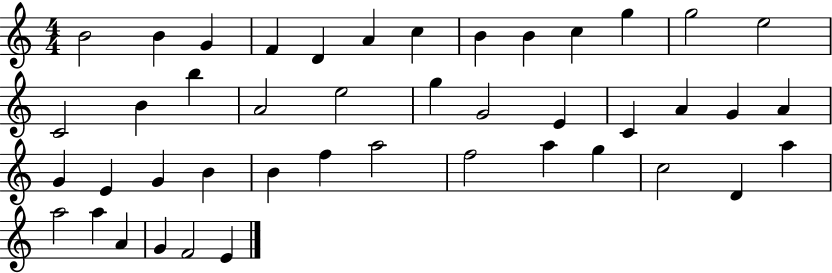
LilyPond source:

{
  \clef treble
  \numericTimeSignature
  \time 4/4
  \key c \major
  b'2 b'4 g'4 | f'4 d'4 a'4 c''4 | b'4 b'4 c''4 g''4 | g''2 e''2 | \break c'2 b'4 b''4 | a'2 e''2 | g''4 g'2 e'4 | c'4 a'4 g'4 a'4 | \break g'4 e'4 g'4 b'4 | b'4 f''4 a''2 | f''2 a''4 g''4 | c''2 d'4 a''4 | \break a''2 a''4 a'4 | g'4 f'2 e'4 | \bar "|."
}